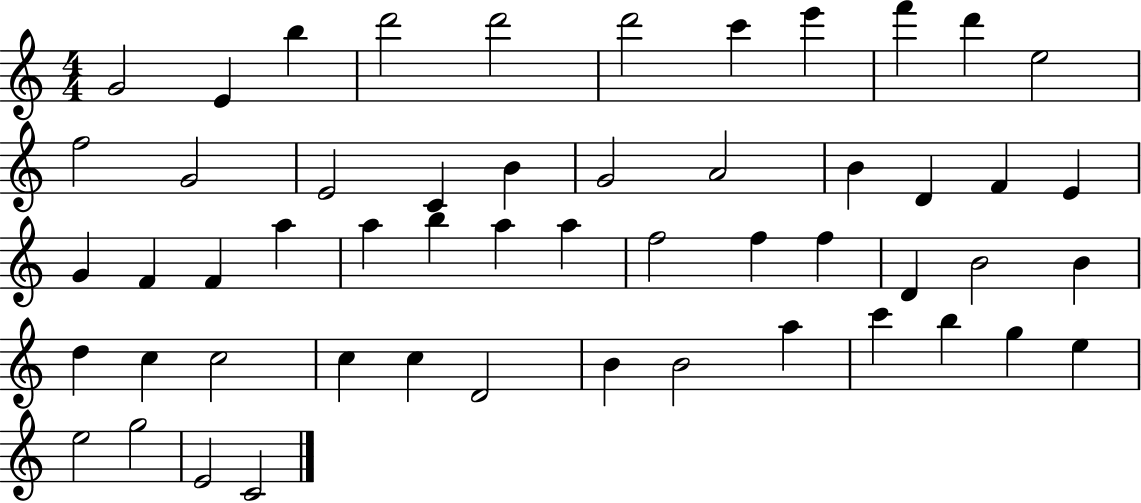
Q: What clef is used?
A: treble